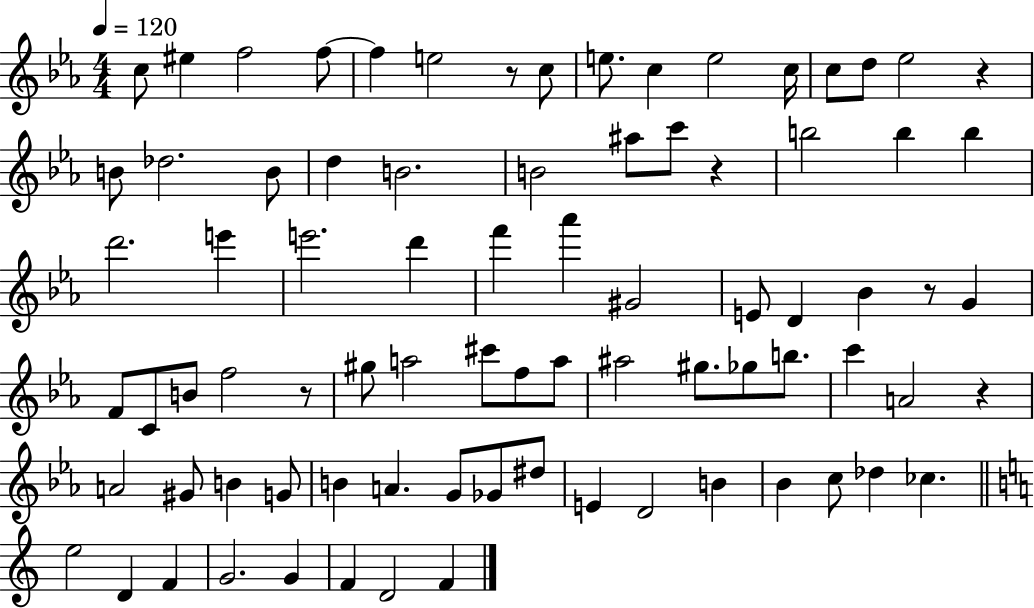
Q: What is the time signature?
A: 4/4